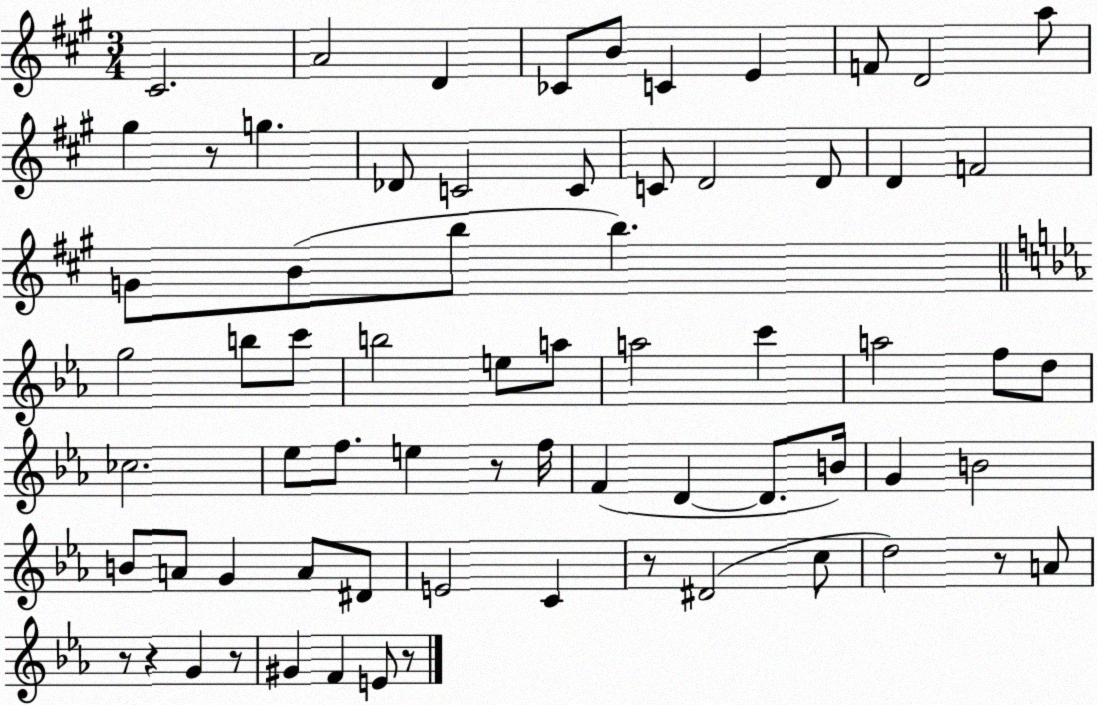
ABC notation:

X:1
T:
M:3/4
L:1/8
K:A
C6 | A4 D2 | _C B =C2 E2 | =F D4 a |
g2 z =g3 | _D =C4 =C | =C D4 D | D2 =F4 |
=G (B b b3) ||
K:Eb
g4 =b c' | =b4 =e =a | =a4 c'2 | =a4 f d |
_c6 | e f3/2 =e2 z f/2 | (F2 D2- D3/2 =B/2) | G2 =B4 |
=B =A G2 =A ^D | =E4 C2 | z (^D4 c | d4) z =A |
z z2 G2 z | ^G2 F2 =E z |]